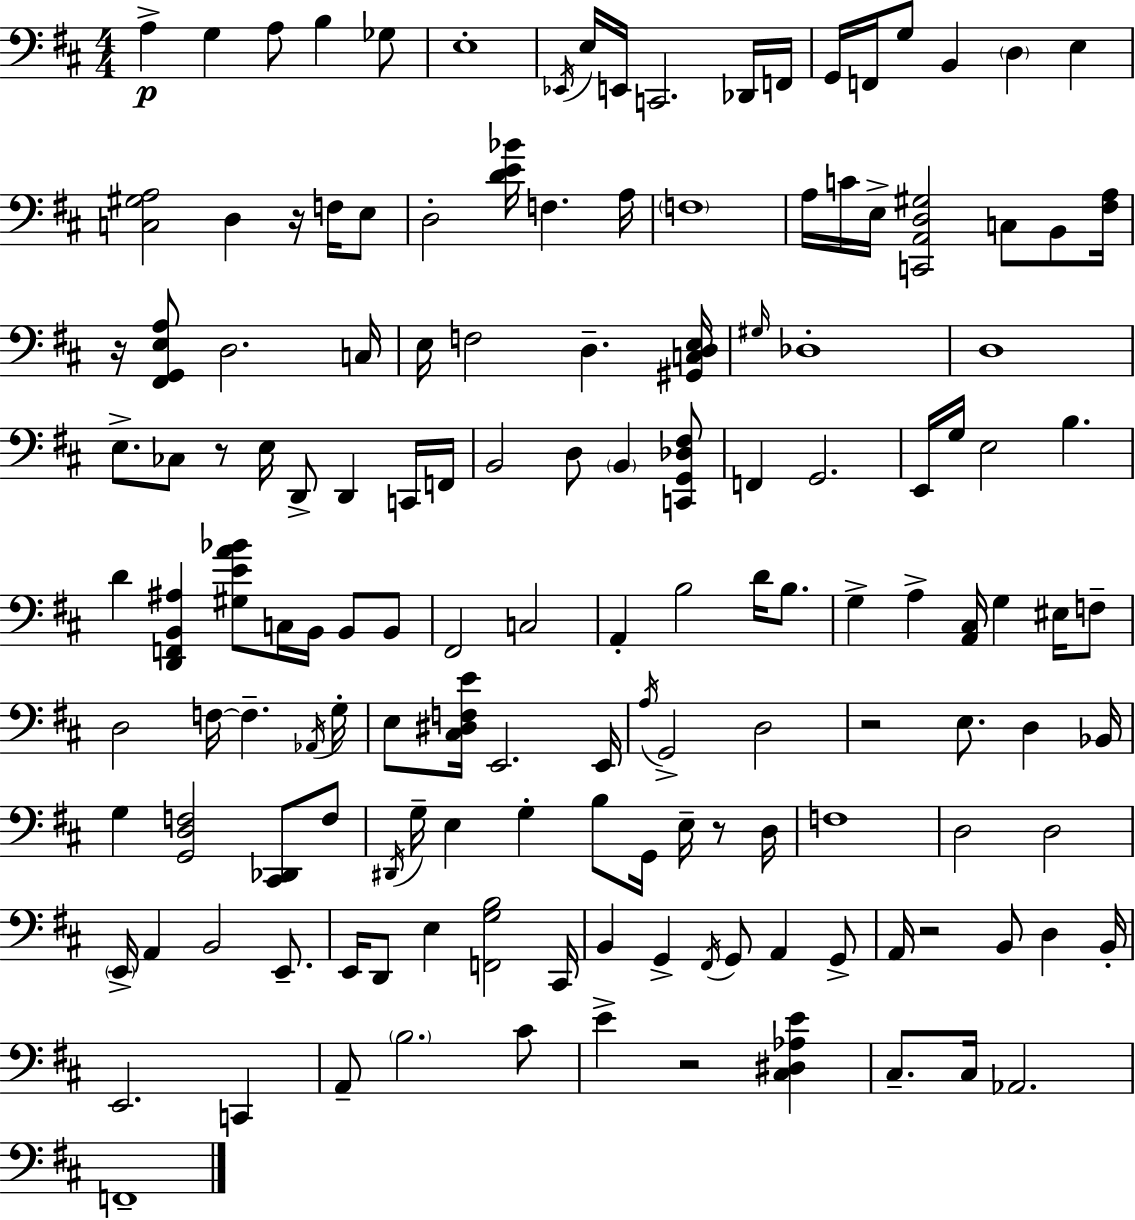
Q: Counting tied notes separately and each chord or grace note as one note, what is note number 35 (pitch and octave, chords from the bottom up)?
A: [F#2,G2,E3,A3]